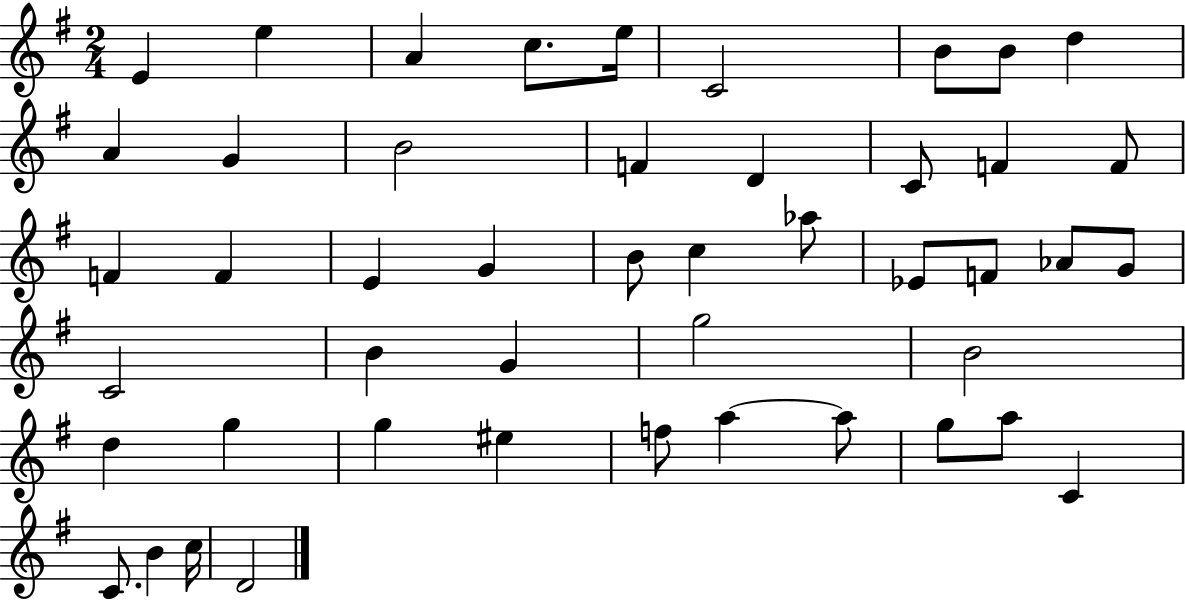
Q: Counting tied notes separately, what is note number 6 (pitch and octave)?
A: C4